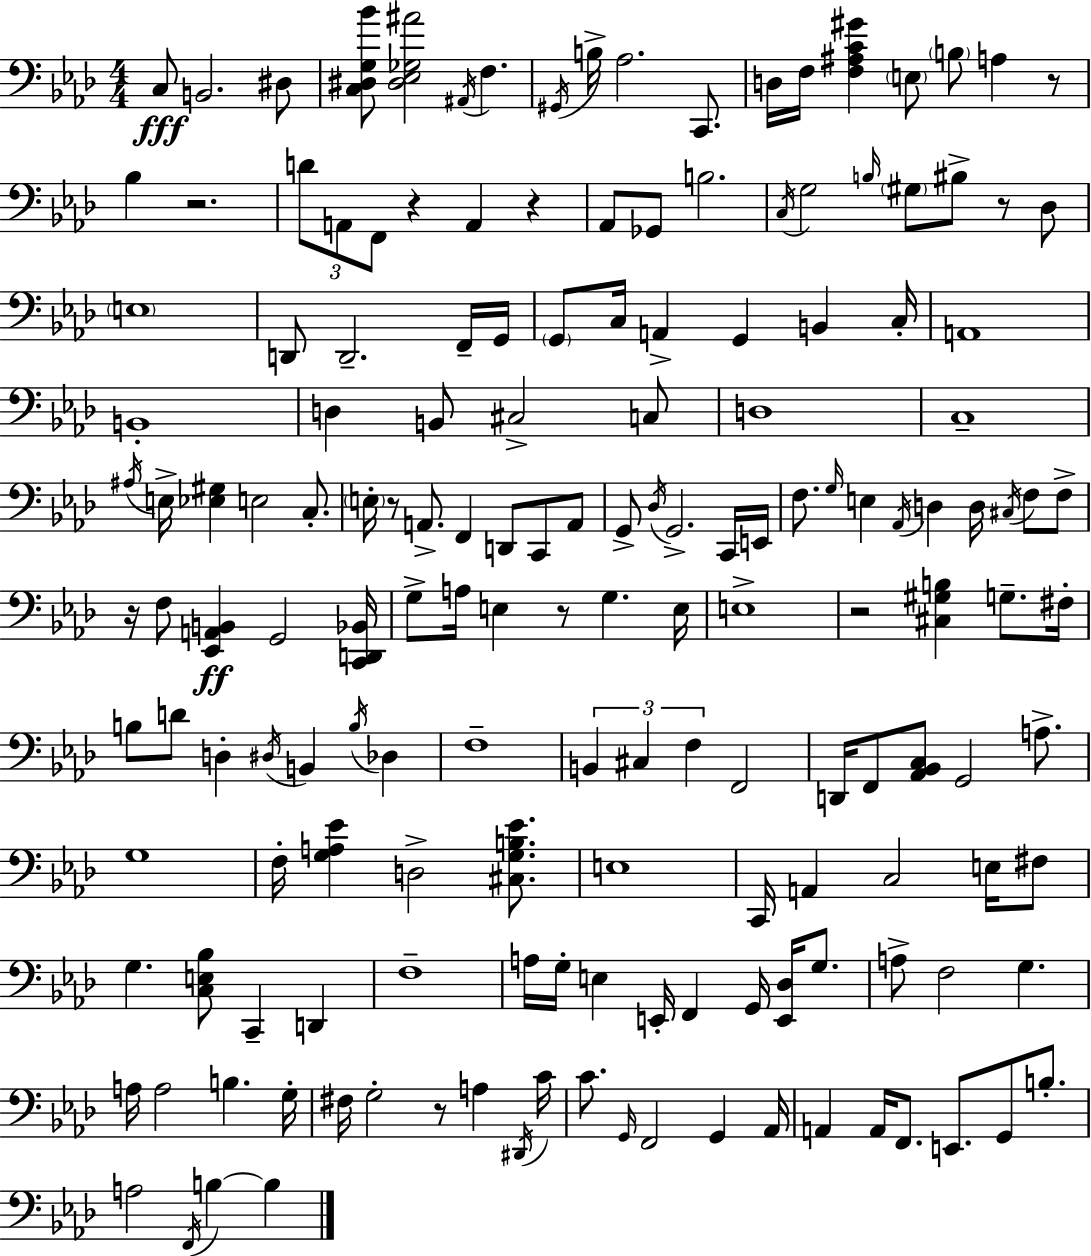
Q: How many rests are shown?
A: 10